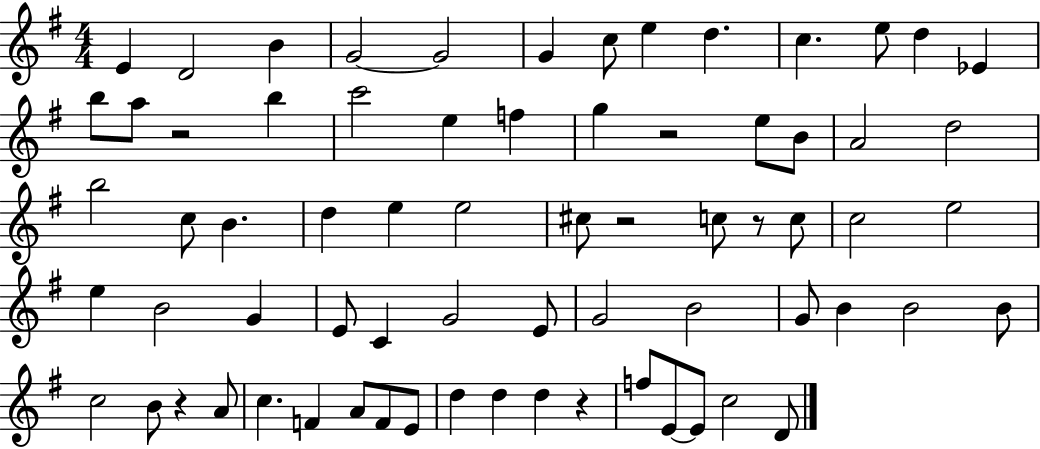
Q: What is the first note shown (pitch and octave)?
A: E4